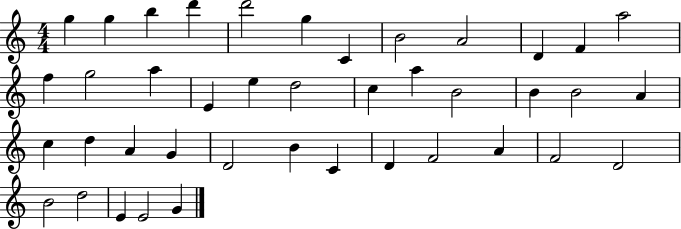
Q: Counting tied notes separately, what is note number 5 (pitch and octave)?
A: D6